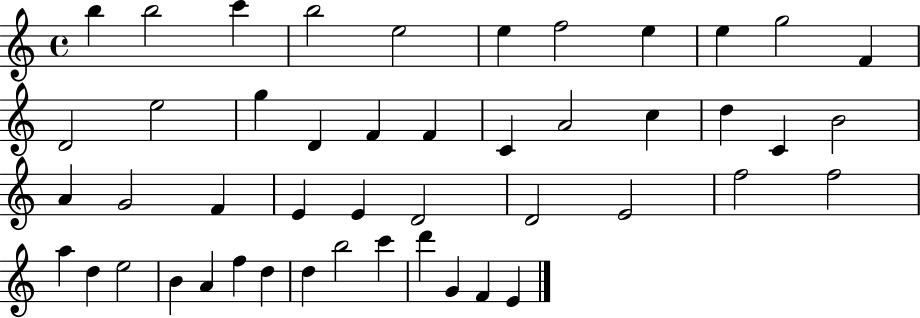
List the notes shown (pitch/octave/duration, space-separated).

B5/q B5/h C6/q B5/h E5/h E5/q F5/h E5/q E5/q G5/h F4/q D4/h E5/h G5/q D4/q F4/q F4/q C4/q A4/h C5/q D5/q C4/q B4/h A4/q G4/h F4/q E4/q E4/q D4/h D4/h E4/h F5/h F5/h A5/q D5/q E5/h B4/q A4/q F5/q D5/q D5/q B5/h C6/q D6/q G4/q F4/q E4/q